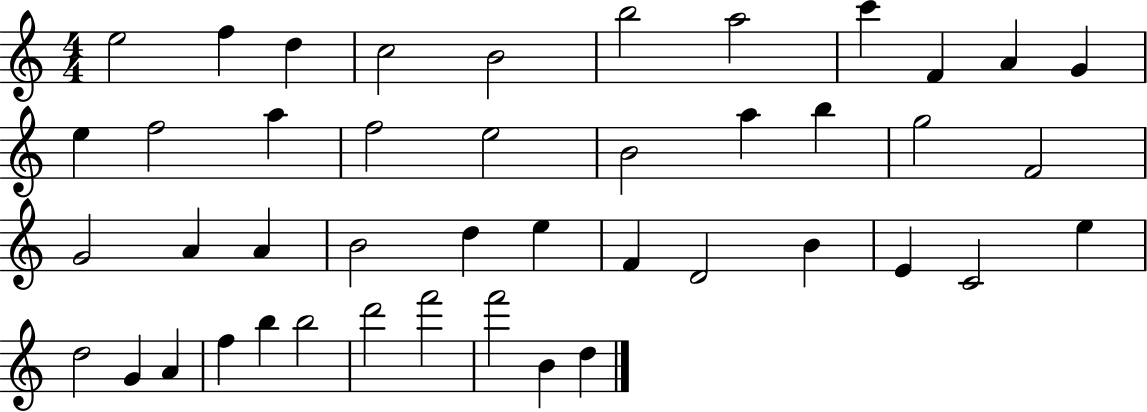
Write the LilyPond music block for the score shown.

{
  \clef treble
  \numericTimeSignature
  \time 4/4
  \key c \major
  e''2 f''4 d''4 | c''2 b'2 | b''2 a''2 | c'''4 f'4 a'4 g'4 | \break e''4 f''2 a''4 | f''2 e''2 | b'2 a''4 b''4 | g''2 f'2 | \break g'2 a'4 a'4 | b'2 d''4 e''4 | f'4 d'2 b'4 | e'4 c'2 e''4 | \break d''2 g'4 a'4 | f''4 b''4 b''2 | d'''2 f'''2 | f'''2 b'4 d''4 | \break \bar "|."
}